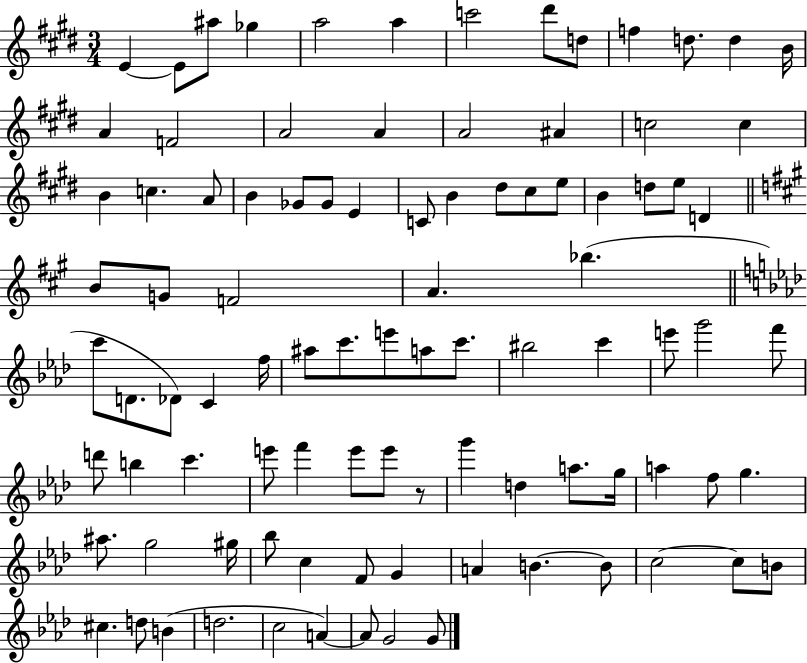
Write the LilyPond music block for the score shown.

{
  \clef treble
  \numericTimeSignature
  \time 3/4
  \key e \major
  e'4~ e'8 ais''8 ges''4 | a''2 a''4 | c'''2 dis'''8 d''8 | f''4 d''8. d''4 b'16 | \break a'4 f'2 | a'2 a'4 | a'2 ais'4 | c''2 c''4 | \break b'4 c''4. a'8 | b'4 ges'8 ges'8 e'4 | c'8 b'4 dis''8 cis''8 e''8 | b'4 d''8 e''8 d'4 | \break \bar "||" \break \key a \major b'8 g'8 f'2 | a'4. bes''4.( | \bar "||" \break \key aes \major c'''8 d'8. des'8) c'4 f''16 | ais''8 c'''8. e'''8 a''8 c'''8. | bis''2 c'''4 | e'''8 g'''2 f'''8 | \break d'''8 b''4 c'''4. | e'''8 f'''4 e'''8 e'''8 r8 | g'''4 d''4 a''8. g''16 | a''4 f''8 g''4. | \break ais''8. g''2 gis''16 | bes''8 c''4 f'8 g'4 | a'4 b'4.~ b'8 | c''2~ c''8 b'8 | \break cis''4. d''8 b'4( | d''2. | c''2 a'4~) | a'8 g'2 g'8 | \break \bar "|."
}